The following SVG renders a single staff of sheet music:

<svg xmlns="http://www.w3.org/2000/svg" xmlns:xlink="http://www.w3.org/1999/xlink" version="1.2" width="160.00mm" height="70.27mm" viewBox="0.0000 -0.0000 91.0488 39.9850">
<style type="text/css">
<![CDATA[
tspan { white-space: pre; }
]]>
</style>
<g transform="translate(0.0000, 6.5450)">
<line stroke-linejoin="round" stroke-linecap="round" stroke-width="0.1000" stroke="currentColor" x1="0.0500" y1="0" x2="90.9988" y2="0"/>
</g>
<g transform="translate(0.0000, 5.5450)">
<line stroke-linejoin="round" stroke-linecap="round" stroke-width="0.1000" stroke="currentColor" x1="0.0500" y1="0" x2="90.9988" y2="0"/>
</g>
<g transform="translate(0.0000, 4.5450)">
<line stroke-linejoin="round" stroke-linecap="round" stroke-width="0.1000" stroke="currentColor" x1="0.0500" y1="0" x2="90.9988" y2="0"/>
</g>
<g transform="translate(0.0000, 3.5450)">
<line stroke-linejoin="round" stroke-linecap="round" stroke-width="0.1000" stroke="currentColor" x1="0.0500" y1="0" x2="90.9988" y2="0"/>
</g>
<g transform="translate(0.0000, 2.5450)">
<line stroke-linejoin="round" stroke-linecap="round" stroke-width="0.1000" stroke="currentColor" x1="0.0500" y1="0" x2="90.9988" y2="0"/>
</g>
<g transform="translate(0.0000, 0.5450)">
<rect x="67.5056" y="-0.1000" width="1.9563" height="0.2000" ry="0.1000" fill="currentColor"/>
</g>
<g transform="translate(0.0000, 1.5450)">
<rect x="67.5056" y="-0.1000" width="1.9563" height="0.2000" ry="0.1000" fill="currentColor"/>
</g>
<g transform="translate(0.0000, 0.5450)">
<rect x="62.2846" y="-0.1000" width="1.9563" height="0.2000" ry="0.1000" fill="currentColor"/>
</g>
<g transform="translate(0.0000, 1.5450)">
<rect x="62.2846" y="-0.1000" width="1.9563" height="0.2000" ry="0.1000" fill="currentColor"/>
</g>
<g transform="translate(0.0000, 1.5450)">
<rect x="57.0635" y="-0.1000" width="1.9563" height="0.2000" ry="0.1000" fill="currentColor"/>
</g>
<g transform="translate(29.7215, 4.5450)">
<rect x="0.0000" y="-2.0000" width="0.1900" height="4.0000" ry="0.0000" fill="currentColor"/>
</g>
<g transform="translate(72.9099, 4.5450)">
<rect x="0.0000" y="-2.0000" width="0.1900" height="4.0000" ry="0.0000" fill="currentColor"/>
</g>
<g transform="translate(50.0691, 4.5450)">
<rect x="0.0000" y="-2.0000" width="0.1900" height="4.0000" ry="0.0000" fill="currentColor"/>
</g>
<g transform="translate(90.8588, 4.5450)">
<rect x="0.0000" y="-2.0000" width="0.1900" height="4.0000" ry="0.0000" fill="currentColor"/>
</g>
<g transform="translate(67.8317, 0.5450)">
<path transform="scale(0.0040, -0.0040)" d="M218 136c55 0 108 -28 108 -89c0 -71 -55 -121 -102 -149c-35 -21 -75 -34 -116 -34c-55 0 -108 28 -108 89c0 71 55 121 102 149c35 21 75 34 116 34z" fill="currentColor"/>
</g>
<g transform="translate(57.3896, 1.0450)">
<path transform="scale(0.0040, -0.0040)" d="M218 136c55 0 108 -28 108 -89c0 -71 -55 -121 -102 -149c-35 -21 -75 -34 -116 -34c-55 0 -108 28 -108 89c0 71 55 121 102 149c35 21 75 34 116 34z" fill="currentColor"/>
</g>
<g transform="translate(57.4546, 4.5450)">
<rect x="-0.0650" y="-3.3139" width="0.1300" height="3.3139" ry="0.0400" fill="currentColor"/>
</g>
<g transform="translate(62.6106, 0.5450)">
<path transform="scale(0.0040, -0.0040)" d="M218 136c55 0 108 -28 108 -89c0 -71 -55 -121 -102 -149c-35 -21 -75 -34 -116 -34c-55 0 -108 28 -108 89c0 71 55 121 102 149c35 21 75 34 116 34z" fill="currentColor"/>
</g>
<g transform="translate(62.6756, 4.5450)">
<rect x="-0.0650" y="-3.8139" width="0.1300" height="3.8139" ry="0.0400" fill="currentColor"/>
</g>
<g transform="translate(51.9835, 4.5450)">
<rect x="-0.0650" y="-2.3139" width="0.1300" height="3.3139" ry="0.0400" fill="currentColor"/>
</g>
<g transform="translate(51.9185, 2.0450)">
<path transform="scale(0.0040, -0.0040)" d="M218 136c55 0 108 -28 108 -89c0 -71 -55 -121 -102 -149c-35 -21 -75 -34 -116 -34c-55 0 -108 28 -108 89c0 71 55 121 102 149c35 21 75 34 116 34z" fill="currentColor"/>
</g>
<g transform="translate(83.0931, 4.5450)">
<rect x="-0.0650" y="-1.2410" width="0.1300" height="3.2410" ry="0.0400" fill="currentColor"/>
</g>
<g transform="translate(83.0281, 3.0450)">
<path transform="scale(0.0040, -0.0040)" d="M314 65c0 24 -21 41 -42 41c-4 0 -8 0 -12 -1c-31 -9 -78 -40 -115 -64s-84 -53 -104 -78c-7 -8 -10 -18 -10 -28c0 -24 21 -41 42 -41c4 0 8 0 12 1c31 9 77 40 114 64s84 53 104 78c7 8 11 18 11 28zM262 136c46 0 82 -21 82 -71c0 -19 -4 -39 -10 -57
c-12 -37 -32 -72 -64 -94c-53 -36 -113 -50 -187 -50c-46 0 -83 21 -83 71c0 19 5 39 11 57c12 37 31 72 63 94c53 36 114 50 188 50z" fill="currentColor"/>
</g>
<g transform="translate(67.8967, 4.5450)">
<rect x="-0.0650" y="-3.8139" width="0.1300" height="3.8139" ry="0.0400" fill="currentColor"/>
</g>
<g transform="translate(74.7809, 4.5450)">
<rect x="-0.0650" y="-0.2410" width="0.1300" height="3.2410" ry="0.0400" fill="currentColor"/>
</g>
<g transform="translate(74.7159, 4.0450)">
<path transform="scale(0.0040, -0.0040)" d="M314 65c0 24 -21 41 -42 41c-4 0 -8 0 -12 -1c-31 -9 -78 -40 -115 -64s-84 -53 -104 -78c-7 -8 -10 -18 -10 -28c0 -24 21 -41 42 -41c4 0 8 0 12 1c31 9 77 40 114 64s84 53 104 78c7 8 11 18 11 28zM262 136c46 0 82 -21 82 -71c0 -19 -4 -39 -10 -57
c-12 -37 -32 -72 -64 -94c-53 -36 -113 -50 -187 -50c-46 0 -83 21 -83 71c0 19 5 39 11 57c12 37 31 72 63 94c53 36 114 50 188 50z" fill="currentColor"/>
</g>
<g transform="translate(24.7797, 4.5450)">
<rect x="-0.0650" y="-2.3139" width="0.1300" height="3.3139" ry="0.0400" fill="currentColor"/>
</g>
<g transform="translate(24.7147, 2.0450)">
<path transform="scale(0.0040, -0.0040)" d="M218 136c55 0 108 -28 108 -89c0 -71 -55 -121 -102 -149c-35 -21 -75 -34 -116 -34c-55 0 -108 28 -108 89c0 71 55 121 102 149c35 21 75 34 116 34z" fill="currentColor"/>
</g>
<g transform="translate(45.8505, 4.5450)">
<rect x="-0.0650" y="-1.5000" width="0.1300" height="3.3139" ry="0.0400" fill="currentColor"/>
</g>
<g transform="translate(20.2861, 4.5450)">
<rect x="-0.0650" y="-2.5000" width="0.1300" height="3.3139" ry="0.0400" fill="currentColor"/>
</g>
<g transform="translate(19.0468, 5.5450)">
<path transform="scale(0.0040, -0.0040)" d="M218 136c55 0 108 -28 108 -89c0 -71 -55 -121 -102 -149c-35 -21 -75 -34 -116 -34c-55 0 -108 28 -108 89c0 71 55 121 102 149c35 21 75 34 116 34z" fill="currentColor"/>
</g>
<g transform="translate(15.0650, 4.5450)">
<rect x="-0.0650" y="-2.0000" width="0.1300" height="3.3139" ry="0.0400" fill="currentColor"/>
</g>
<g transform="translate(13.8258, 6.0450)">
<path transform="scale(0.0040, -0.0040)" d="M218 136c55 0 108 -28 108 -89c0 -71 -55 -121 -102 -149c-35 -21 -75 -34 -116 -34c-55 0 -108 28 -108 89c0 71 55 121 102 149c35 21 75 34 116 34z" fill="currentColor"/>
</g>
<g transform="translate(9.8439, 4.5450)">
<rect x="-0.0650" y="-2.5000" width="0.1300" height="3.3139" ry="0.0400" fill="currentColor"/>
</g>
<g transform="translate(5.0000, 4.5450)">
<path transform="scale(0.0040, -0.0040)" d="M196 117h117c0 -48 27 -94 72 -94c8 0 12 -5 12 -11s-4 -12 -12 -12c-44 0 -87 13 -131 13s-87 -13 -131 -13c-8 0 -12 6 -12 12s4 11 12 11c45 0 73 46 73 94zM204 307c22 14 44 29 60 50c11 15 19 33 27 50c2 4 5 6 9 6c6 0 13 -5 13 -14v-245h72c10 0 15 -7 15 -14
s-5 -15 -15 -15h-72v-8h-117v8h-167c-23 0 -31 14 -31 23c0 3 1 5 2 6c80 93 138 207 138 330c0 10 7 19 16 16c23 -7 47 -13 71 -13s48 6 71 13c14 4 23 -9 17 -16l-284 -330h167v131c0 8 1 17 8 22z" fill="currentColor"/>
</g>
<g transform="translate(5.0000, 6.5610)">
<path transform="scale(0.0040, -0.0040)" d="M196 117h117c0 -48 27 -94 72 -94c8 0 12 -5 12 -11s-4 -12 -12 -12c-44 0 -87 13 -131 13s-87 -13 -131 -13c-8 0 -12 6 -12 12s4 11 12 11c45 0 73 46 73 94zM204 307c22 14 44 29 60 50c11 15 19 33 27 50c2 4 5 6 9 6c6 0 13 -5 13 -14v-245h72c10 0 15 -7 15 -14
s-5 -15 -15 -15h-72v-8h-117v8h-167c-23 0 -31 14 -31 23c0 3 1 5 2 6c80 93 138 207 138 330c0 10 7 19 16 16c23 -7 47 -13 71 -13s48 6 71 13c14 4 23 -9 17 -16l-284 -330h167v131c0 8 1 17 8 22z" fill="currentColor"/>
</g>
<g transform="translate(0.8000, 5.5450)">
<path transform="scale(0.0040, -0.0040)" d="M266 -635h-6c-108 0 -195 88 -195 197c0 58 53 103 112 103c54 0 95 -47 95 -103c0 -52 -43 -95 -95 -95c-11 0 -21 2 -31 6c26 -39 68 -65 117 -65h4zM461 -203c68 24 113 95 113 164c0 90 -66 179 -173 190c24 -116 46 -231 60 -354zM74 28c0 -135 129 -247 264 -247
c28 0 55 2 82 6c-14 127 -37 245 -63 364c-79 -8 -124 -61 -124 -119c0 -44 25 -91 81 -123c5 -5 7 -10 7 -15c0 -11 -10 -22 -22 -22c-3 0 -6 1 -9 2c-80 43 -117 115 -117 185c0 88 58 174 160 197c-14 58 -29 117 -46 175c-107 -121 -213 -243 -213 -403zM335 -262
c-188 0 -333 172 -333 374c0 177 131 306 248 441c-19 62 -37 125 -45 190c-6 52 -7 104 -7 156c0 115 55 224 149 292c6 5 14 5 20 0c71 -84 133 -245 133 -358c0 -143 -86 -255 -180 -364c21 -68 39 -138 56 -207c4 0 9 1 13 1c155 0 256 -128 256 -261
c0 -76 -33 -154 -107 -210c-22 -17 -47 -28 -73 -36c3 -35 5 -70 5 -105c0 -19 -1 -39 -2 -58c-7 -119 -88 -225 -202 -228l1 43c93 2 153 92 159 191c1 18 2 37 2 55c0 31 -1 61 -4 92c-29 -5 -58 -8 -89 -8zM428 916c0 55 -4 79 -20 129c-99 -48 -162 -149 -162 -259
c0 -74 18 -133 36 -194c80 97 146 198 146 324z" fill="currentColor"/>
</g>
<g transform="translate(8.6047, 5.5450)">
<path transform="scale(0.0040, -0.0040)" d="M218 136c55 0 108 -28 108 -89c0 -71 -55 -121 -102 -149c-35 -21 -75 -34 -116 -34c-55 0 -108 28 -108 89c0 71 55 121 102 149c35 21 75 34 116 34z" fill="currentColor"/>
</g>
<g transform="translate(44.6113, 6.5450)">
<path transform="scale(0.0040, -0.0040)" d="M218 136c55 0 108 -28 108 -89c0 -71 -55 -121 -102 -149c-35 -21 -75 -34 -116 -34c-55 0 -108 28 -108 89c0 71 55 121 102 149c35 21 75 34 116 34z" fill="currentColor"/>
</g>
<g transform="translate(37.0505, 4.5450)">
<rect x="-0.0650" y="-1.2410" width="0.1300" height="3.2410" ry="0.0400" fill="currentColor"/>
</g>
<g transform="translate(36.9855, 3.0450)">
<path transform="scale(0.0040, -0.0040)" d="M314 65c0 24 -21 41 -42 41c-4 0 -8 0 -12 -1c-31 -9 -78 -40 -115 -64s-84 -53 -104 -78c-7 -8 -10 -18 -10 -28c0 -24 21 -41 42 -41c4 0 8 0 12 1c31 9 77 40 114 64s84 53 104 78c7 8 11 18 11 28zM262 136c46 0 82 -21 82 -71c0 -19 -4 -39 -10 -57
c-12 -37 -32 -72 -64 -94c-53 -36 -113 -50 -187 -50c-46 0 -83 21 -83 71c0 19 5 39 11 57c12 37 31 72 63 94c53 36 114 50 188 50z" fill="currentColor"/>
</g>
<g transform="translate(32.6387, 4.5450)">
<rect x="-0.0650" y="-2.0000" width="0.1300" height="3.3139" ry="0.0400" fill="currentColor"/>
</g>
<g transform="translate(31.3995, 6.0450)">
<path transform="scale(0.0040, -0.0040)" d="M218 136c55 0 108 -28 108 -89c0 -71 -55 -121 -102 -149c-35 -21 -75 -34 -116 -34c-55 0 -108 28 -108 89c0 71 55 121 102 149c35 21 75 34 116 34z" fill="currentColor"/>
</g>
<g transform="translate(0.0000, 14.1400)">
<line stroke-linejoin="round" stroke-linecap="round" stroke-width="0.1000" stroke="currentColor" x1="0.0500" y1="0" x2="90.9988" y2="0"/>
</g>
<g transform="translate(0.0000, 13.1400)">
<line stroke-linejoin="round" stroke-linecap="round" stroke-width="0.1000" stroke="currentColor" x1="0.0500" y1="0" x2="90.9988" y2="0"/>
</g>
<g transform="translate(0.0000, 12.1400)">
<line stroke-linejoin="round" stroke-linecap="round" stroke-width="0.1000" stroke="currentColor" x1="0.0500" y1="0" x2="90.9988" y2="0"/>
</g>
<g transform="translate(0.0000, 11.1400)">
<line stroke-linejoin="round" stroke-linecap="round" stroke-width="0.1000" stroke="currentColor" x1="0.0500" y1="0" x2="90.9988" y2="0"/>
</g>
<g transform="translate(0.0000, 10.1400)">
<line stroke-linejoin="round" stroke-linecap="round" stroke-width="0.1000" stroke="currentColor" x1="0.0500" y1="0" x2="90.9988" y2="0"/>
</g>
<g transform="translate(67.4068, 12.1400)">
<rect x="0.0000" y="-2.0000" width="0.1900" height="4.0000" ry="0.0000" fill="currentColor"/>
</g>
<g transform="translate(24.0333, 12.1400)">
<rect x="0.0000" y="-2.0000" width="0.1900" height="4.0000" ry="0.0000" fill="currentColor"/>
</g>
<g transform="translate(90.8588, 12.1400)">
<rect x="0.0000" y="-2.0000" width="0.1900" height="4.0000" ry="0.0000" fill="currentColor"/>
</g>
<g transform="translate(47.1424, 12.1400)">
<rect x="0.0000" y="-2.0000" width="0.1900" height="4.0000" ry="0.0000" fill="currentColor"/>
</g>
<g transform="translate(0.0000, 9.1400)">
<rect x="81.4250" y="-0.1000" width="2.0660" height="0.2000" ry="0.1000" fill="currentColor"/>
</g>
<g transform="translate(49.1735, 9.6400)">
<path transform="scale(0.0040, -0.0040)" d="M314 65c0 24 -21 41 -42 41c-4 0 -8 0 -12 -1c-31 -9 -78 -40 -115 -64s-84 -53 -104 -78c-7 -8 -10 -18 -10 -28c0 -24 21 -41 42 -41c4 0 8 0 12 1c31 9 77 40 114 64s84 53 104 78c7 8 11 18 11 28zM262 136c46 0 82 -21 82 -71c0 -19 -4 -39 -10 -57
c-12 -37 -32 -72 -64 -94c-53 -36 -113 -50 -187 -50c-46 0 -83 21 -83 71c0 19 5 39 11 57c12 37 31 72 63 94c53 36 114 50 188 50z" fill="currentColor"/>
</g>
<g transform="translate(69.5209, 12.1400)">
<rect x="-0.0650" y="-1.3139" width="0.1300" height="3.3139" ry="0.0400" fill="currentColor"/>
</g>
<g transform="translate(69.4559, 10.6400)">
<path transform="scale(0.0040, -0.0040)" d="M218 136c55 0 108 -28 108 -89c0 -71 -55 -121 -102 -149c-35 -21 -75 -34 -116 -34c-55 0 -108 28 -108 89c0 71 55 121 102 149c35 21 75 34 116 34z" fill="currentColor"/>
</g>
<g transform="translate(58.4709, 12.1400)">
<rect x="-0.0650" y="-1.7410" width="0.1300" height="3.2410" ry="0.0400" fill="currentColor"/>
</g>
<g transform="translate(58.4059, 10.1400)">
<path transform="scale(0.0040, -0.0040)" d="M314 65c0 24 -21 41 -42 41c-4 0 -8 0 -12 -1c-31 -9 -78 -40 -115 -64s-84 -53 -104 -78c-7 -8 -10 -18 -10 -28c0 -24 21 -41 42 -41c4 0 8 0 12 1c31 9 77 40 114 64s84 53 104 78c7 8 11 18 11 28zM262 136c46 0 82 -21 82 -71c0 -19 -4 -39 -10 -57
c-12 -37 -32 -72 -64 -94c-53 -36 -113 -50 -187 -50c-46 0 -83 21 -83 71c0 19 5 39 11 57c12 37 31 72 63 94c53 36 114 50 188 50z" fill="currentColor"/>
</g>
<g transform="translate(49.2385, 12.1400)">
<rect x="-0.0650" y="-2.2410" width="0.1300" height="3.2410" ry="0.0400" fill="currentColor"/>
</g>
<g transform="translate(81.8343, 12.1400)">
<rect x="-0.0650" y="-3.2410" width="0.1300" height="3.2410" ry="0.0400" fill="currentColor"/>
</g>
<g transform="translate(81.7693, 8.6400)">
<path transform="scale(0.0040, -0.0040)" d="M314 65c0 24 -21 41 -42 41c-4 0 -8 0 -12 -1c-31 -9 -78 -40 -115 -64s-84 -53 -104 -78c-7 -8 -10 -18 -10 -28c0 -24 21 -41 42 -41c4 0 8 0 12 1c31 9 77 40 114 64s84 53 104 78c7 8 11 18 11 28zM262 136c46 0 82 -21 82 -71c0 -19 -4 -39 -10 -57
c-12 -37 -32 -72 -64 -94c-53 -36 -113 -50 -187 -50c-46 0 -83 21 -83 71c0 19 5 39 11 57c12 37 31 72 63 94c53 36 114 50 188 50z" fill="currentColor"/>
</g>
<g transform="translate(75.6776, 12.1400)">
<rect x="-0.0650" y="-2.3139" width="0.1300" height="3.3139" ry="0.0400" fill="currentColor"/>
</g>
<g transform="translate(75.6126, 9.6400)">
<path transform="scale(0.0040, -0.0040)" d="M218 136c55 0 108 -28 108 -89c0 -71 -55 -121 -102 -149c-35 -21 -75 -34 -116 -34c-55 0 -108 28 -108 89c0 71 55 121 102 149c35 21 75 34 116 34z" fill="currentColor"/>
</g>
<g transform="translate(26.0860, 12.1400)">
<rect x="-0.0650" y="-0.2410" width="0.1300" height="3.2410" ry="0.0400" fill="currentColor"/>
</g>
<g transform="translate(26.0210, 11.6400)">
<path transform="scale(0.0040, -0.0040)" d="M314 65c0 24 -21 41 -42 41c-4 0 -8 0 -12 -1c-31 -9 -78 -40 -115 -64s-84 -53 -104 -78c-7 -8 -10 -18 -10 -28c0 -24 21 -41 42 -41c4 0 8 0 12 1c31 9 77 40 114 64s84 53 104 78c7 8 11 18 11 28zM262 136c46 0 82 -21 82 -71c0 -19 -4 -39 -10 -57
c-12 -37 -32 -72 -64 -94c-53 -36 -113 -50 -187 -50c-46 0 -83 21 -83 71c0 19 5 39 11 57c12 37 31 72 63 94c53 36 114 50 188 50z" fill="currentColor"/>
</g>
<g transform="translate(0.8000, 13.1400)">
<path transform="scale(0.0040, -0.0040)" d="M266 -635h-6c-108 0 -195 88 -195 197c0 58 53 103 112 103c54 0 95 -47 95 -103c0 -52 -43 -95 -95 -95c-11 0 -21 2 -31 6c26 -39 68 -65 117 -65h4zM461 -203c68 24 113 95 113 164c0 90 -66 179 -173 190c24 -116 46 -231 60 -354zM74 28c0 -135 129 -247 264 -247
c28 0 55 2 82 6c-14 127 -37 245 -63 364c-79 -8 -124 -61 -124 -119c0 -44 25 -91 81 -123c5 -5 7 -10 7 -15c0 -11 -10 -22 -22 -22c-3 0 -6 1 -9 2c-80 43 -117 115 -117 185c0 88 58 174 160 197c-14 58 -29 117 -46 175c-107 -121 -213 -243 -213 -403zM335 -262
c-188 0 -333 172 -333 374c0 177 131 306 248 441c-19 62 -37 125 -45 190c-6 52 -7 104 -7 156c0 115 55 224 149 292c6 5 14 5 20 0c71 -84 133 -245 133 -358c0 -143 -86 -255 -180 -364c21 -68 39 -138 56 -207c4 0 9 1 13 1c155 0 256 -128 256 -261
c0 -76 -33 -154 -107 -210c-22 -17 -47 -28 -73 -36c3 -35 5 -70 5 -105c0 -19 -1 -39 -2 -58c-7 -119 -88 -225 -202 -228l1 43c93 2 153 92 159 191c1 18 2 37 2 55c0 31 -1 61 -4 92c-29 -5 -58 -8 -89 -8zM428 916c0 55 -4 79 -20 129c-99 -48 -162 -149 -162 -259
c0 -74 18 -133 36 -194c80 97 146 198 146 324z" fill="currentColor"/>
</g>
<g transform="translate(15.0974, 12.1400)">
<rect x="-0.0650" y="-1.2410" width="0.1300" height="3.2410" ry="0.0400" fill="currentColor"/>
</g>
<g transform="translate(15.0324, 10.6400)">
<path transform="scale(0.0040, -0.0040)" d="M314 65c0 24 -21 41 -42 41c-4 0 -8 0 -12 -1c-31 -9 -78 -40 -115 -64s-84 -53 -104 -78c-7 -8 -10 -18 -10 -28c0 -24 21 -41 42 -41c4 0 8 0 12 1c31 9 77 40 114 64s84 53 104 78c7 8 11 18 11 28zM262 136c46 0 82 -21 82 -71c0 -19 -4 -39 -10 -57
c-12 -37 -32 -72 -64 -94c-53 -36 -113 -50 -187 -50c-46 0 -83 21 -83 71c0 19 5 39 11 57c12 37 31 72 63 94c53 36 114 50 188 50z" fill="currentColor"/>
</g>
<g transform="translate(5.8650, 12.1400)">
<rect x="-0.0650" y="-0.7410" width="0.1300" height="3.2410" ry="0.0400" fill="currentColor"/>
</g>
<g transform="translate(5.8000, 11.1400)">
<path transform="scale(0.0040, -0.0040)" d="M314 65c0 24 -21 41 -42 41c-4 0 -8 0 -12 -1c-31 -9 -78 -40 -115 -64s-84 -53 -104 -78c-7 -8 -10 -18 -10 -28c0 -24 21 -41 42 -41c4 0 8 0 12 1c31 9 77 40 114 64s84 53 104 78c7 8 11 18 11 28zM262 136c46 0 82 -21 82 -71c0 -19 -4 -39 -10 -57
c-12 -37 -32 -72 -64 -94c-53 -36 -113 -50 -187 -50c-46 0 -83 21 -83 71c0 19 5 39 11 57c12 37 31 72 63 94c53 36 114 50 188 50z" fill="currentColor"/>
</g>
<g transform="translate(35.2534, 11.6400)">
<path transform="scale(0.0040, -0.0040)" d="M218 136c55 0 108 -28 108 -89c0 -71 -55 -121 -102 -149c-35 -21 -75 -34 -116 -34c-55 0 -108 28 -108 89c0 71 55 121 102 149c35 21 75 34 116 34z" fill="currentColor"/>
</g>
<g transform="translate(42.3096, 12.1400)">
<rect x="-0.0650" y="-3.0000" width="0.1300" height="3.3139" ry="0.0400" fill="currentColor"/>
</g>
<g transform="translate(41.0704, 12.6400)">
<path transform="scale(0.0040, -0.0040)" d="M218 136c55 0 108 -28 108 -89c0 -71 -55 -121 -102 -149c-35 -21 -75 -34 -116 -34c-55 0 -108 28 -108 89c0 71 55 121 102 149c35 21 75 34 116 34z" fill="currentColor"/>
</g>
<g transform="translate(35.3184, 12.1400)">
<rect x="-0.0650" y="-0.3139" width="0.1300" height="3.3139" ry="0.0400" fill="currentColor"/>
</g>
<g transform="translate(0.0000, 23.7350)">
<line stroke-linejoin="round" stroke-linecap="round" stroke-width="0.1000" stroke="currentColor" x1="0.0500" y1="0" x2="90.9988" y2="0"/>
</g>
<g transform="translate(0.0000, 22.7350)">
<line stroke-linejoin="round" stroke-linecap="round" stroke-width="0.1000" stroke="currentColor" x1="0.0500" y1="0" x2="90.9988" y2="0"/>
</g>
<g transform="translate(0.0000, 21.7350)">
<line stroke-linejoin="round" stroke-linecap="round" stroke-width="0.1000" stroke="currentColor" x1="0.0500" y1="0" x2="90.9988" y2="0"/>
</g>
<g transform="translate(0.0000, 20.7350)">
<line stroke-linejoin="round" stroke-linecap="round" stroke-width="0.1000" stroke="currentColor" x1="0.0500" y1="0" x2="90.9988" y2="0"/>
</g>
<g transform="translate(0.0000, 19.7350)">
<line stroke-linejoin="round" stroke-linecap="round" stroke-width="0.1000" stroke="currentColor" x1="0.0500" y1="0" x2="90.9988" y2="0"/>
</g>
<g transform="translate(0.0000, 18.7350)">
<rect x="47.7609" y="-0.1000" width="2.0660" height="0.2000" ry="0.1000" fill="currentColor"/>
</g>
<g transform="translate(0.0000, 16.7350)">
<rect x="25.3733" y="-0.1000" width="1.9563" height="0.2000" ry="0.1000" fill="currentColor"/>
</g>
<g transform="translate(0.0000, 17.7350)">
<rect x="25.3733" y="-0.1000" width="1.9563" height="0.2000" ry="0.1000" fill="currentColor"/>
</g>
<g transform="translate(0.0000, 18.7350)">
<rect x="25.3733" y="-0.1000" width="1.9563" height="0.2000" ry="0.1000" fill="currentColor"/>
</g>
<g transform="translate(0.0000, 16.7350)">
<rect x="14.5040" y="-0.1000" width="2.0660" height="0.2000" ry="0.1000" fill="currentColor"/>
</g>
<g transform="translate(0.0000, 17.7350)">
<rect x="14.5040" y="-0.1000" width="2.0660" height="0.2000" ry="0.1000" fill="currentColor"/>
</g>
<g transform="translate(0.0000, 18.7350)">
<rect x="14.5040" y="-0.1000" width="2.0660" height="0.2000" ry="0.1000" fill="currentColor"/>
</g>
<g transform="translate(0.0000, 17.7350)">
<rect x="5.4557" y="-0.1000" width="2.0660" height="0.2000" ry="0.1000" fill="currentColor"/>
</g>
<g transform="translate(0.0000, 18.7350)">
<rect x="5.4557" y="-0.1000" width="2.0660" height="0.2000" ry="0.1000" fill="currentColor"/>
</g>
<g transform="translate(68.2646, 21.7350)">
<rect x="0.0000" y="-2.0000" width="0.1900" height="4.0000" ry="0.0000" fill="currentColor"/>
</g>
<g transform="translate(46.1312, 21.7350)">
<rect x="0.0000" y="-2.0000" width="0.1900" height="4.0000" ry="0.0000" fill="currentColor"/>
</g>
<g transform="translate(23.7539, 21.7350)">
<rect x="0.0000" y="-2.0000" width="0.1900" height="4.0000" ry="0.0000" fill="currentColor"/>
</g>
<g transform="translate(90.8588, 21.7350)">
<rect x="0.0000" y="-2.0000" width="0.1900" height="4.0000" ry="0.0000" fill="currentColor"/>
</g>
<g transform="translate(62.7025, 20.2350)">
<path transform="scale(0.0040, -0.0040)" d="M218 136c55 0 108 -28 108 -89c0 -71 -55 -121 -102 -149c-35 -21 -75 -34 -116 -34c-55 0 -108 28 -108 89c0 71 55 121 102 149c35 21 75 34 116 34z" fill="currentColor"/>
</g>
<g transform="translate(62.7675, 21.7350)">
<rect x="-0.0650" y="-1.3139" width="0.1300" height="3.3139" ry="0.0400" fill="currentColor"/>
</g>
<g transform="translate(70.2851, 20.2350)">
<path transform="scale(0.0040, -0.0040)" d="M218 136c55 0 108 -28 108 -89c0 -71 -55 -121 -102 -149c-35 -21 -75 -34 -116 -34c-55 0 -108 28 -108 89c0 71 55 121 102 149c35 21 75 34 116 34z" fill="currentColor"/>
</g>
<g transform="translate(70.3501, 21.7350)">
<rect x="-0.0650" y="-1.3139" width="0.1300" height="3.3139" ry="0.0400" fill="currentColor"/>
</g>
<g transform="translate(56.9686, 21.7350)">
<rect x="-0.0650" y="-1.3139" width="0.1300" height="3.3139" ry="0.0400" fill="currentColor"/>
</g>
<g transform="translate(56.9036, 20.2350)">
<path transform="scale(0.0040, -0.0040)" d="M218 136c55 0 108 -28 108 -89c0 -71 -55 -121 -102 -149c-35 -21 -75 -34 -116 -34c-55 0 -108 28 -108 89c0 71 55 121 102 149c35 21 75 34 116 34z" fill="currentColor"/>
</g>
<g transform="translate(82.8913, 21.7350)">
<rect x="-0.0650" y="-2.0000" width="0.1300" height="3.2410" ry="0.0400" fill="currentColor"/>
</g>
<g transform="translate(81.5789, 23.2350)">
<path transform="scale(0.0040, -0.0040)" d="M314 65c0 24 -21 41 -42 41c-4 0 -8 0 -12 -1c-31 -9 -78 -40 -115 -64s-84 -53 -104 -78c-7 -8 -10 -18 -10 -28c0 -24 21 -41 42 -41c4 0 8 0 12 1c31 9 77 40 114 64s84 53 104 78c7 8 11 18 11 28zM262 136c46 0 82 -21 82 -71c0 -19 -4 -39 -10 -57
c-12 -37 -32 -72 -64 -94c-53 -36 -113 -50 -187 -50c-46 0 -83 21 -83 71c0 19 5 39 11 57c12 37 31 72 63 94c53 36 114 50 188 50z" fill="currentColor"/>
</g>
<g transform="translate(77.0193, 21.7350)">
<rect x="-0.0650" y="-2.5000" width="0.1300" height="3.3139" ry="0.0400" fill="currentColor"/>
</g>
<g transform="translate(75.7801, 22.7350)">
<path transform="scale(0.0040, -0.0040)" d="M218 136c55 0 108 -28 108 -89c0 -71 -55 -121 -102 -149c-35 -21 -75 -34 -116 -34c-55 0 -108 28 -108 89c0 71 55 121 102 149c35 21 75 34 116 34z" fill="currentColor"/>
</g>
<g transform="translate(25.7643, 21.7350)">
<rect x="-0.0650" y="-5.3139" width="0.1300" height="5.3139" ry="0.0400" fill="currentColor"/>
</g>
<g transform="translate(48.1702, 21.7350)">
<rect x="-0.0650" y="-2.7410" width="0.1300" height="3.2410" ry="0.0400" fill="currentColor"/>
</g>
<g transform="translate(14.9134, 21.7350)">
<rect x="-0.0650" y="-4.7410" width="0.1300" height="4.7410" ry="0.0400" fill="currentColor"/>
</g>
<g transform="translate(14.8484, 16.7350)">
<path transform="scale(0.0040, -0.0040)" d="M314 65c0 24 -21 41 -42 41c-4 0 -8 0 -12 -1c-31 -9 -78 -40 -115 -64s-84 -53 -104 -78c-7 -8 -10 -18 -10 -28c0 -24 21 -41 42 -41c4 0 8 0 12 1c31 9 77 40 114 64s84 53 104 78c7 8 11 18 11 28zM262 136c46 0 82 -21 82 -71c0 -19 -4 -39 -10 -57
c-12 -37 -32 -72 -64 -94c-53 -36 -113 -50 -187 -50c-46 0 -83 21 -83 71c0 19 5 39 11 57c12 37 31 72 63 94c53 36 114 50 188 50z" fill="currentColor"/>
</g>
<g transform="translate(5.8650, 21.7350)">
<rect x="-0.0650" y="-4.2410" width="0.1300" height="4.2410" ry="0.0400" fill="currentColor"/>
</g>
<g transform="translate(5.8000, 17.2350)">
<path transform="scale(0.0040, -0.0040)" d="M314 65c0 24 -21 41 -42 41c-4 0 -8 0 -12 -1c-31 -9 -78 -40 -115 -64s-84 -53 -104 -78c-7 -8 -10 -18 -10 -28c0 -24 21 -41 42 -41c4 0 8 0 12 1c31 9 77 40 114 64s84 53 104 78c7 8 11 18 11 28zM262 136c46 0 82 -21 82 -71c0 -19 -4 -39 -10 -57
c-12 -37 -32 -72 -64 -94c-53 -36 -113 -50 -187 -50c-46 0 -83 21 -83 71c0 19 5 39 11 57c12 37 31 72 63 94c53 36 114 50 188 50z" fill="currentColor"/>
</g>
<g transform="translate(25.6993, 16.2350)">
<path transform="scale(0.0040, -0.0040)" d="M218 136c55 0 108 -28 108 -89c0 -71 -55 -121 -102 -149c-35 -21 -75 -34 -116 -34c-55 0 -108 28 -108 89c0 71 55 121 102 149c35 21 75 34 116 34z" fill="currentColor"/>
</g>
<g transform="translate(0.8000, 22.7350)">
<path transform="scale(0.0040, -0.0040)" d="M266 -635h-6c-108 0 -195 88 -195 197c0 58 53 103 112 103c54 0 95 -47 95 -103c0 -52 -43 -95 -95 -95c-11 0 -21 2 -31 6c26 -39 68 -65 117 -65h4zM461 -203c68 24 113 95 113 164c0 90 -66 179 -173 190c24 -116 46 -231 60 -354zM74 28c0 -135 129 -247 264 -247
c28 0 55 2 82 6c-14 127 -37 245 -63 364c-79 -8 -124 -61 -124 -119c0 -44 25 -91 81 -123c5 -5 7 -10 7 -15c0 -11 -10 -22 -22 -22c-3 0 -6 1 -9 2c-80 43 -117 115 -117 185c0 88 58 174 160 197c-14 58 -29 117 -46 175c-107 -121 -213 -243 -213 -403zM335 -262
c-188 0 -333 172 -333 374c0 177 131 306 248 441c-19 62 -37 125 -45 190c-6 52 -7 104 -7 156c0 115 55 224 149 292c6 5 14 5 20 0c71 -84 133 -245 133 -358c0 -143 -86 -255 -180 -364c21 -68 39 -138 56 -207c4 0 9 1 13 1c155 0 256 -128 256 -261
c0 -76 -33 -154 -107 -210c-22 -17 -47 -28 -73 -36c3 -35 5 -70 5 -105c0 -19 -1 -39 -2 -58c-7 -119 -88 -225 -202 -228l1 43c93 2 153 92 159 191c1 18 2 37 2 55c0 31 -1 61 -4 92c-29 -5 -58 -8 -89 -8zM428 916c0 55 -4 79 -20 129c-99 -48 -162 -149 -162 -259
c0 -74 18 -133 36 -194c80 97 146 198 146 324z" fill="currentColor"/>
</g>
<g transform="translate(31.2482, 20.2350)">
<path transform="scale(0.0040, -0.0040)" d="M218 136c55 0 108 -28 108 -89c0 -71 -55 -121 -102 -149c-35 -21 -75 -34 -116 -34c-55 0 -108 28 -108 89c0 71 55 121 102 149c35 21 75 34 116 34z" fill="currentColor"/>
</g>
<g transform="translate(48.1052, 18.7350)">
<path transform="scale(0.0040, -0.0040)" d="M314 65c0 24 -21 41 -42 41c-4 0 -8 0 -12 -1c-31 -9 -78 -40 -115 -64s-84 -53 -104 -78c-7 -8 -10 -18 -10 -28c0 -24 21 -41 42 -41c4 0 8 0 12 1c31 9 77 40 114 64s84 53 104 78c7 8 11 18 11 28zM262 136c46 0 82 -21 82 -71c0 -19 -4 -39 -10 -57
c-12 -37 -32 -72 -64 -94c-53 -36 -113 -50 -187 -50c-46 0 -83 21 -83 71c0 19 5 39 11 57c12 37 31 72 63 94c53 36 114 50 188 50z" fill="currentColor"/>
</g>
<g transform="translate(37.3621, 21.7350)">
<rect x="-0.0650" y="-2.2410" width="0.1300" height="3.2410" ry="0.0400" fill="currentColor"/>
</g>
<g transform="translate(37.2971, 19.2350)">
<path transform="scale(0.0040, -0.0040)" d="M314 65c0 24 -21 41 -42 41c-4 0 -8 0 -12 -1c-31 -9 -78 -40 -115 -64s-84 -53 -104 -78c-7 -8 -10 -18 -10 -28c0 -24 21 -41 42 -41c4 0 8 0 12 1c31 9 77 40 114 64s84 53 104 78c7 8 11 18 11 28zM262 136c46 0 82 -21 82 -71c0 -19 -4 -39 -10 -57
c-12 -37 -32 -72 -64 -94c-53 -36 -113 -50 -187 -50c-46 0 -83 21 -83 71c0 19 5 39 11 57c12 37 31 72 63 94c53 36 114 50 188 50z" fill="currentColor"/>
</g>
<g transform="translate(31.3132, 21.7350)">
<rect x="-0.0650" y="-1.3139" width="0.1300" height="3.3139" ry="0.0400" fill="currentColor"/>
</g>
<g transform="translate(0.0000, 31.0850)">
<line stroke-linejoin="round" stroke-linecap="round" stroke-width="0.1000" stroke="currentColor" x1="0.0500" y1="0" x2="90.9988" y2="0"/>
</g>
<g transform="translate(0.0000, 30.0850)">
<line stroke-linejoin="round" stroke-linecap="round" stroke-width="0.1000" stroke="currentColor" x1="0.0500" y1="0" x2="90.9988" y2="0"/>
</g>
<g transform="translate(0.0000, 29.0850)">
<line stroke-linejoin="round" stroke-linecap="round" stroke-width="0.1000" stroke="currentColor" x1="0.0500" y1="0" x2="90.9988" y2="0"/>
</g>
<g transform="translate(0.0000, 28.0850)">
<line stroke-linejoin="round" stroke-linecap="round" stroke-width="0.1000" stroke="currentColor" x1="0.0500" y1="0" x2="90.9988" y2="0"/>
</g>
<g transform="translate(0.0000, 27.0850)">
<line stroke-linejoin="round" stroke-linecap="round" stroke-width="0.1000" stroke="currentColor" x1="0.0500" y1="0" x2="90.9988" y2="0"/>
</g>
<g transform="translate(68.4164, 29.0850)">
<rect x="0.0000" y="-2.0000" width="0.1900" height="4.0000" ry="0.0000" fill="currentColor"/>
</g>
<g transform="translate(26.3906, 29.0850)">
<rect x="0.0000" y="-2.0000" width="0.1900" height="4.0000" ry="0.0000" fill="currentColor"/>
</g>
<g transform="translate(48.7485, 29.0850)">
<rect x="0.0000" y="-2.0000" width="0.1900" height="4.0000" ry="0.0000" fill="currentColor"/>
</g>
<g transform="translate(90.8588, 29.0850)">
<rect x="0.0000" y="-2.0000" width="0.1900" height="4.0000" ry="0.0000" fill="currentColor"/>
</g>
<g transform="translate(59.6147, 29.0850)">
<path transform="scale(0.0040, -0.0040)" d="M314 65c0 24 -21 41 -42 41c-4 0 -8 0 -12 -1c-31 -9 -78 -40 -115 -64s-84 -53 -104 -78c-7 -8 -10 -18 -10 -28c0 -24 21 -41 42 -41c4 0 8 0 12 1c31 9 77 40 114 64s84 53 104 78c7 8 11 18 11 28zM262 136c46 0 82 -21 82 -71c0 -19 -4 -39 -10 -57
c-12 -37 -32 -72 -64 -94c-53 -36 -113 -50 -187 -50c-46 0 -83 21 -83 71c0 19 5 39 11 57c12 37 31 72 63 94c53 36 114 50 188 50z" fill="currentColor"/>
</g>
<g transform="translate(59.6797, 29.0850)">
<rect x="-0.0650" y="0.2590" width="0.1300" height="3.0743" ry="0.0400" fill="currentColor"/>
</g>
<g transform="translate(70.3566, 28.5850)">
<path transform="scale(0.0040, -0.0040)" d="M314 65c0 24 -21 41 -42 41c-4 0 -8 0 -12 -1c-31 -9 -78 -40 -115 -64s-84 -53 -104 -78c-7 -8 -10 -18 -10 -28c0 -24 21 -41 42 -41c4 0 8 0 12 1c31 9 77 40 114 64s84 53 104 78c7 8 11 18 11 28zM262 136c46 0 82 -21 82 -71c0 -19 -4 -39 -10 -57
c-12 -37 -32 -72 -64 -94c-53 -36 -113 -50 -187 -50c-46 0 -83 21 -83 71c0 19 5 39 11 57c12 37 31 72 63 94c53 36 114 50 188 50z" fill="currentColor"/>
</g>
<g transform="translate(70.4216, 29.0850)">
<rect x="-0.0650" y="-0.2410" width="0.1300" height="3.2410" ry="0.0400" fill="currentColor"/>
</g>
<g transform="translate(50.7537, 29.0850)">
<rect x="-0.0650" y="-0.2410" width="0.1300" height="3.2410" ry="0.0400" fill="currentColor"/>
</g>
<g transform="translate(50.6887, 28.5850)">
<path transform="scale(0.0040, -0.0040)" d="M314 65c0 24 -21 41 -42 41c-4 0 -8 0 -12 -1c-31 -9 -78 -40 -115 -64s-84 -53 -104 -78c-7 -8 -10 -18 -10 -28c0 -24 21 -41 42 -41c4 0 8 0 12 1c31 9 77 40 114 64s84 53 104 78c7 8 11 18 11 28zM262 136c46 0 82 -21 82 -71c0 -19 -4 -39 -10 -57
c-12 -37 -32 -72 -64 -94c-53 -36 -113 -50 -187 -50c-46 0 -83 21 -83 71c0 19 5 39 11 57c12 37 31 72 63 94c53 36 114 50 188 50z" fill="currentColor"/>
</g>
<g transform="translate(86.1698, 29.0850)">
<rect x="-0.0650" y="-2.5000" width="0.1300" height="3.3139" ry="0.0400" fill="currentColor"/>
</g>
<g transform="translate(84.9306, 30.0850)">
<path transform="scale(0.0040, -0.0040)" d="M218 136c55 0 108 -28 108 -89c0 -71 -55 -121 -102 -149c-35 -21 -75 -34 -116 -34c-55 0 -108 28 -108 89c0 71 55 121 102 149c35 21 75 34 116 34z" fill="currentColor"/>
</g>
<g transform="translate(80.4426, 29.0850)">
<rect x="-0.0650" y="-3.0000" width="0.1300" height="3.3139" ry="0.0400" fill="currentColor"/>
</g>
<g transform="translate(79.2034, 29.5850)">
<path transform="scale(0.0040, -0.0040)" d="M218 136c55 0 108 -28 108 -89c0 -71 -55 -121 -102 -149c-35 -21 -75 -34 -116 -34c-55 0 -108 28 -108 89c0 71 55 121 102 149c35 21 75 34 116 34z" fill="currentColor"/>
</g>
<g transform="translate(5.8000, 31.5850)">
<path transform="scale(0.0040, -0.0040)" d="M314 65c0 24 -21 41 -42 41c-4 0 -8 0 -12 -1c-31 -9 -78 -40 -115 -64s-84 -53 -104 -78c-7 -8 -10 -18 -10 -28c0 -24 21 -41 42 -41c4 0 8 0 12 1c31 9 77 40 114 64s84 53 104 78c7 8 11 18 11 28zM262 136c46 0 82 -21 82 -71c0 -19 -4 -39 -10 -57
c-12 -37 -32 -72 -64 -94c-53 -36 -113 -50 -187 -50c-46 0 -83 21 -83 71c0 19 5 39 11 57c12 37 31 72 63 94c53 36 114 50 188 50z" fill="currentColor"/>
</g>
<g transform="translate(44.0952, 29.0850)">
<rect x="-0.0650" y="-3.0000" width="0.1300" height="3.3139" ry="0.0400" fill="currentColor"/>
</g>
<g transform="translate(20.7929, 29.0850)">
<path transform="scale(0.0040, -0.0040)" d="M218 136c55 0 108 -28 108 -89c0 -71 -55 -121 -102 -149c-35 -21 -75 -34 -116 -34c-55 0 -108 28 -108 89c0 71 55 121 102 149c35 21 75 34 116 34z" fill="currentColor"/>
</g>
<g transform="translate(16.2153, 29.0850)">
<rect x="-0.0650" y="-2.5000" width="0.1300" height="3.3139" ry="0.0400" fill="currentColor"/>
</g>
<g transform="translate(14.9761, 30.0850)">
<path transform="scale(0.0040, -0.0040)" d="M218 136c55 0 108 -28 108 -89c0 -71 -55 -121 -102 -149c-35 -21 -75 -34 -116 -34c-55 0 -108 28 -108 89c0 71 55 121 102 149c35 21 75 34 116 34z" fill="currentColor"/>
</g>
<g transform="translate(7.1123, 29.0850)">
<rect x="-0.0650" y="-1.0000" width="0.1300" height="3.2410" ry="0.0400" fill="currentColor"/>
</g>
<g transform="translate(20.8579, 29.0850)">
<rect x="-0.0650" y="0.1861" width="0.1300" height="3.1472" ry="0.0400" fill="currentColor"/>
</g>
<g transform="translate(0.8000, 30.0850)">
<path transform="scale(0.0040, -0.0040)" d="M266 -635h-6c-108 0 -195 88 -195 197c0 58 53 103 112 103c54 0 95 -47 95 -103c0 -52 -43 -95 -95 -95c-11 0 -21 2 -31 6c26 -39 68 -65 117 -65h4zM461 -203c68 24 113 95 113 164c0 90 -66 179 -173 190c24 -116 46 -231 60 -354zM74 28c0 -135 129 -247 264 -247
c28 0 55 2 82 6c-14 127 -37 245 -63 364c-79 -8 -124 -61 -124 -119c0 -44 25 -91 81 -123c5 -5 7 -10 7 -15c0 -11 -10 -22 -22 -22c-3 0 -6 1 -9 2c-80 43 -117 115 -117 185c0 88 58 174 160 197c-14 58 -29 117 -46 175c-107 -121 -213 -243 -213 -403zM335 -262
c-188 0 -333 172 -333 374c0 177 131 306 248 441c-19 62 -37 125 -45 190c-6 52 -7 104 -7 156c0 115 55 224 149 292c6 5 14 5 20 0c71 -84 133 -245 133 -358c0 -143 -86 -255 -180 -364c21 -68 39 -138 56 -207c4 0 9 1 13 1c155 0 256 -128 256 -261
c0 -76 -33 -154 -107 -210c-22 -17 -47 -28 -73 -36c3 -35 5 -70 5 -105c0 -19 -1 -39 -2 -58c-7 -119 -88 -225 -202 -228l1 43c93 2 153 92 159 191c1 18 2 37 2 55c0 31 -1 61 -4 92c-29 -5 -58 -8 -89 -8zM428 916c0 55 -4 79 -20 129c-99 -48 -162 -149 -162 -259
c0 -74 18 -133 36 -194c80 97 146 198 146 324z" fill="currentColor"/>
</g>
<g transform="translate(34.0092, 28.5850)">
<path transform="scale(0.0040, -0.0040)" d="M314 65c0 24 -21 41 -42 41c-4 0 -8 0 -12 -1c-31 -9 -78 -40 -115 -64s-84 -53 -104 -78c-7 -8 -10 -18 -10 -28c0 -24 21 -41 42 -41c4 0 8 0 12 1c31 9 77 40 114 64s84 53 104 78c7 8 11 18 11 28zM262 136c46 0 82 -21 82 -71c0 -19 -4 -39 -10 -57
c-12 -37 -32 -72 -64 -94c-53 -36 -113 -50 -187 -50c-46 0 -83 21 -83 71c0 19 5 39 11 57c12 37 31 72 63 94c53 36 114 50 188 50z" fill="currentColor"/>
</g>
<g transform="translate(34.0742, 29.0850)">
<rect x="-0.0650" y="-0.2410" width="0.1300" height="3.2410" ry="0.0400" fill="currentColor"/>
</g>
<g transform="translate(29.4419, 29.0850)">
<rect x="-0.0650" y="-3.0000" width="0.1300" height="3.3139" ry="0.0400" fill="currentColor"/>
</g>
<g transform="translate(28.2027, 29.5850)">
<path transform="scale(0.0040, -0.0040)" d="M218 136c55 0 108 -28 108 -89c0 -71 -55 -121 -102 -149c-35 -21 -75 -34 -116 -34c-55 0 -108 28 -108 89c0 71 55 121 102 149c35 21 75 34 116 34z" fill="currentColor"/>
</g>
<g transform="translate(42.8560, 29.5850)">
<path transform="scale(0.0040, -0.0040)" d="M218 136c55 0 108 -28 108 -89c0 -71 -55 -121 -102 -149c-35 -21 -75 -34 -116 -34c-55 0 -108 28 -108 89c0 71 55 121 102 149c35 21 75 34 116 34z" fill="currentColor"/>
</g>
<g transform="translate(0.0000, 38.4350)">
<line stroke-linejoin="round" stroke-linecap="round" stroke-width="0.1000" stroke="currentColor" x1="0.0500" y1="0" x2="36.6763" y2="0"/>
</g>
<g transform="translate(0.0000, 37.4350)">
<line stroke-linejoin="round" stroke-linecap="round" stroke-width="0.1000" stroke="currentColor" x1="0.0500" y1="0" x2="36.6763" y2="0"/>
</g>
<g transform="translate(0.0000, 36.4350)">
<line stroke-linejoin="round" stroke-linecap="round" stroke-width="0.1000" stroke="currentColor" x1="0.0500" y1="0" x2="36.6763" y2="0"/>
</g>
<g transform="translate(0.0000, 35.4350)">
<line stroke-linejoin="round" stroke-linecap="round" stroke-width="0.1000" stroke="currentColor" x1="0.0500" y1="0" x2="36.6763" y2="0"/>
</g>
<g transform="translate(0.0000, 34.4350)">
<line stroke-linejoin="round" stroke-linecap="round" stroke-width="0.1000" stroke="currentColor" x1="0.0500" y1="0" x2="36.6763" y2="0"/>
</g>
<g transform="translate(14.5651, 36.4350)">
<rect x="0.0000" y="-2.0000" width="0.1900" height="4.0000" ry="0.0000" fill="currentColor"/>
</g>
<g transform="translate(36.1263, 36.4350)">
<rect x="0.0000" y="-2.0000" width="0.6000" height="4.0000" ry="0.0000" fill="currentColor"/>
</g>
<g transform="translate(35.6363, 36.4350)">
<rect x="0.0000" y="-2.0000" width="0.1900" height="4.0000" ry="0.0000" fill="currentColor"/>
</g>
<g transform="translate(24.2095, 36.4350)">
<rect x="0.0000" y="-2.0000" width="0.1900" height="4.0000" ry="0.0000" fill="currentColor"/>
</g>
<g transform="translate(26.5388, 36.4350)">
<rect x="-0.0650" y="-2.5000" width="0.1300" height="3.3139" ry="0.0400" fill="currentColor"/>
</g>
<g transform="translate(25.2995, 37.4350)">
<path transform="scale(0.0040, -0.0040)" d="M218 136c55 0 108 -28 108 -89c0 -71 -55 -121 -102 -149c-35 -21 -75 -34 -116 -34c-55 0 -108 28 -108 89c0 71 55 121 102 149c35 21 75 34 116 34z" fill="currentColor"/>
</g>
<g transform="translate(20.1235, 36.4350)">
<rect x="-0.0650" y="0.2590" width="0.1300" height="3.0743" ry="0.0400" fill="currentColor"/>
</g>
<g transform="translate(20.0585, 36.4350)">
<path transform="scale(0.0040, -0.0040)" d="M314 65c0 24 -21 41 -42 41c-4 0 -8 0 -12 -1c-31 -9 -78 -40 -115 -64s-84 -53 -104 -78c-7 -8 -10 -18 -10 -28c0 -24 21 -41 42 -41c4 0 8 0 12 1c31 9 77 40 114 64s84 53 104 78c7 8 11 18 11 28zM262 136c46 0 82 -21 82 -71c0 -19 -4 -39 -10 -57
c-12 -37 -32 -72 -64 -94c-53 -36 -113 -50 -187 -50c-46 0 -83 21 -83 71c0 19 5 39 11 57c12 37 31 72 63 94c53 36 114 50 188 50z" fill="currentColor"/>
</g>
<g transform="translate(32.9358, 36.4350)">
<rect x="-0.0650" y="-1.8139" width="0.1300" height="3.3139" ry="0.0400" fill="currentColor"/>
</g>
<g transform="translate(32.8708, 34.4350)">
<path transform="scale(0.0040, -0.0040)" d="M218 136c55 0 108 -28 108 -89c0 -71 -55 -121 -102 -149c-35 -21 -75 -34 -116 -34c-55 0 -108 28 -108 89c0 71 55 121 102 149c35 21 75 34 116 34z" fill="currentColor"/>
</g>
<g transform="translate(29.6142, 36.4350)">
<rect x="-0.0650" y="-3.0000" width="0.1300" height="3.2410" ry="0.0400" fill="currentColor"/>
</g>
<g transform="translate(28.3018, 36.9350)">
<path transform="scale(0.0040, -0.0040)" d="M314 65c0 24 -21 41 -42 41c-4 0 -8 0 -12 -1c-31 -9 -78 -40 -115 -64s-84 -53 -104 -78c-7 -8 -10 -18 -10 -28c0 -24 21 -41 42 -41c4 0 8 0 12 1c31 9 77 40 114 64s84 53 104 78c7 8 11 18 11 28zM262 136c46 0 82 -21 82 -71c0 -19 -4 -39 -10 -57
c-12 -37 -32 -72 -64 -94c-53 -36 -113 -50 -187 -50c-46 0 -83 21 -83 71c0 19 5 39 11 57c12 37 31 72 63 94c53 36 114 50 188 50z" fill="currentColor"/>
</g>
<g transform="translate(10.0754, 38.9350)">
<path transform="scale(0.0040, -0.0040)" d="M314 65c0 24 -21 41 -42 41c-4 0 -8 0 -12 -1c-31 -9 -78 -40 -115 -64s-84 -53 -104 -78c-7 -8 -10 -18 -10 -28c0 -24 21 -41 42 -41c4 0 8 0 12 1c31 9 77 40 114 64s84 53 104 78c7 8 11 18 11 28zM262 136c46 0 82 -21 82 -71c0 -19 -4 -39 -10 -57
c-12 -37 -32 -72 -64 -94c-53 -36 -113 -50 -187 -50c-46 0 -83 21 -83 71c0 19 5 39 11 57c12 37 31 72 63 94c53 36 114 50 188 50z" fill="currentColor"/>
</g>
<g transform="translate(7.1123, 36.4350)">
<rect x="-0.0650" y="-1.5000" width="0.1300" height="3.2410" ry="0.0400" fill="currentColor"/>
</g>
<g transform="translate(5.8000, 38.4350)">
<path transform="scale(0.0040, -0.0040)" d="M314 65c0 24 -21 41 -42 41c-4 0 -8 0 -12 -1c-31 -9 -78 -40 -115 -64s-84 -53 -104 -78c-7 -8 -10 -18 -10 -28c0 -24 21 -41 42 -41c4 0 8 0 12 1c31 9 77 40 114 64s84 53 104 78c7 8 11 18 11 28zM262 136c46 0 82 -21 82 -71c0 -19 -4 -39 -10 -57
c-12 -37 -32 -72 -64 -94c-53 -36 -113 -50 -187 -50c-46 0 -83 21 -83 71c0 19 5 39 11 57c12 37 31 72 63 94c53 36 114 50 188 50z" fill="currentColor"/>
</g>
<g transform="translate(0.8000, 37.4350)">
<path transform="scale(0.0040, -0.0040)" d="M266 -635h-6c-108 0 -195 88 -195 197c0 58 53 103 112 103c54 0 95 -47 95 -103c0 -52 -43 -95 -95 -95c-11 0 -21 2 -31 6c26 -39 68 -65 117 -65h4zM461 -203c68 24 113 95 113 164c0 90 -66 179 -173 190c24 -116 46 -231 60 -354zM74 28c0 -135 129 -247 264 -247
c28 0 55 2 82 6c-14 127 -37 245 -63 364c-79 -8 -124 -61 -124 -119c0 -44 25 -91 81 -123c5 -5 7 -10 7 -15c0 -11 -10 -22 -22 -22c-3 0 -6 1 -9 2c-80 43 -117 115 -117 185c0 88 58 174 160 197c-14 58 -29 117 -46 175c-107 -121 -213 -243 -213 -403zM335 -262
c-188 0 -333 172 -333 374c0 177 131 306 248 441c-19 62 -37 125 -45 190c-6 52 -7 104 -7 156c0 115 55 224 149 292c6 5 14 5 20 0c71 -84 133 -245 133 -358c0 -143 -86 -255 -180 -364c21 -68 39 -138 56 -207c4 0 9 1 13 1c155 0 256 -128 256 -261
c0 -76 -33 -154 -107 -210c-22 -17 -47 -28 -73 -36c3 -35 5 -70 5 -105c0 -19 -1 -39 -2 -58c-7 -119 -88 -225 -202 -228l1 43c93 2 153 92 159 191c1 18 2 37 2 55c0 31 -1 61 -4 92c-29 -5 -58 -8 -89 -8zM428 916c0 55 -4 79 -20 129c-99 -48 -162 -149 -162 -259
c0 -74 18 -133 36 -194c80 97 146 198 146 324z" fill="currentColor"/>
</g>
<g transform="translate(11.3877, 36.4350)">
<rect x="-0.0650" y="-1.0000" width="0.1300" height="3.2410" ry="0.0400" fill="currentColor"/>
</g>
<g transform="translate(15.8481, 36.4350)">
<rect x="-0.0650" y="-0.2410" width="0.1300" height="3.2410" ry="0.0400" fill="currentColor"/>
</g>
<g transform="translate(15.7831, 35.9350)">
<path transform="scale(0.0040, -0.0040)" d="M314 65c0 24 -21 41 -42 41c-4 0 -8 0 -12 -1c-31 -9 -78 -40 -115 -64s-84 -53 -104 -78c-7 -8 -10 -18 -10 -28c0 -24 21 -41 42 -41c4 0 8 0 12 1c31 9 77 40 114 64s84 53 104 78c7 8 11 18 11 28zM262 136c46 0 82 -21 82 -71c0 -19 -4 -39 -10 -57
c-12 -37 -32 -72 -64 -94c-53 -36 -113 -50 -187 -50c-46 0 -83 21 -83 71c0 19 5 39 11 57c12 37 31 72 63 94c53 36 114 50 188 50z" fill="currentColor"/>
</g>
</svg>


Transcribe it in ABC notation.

X:1
T:
M:4/4
L:1/8
K:C
G2 F2 G2 g2 | F2 e4 E2 | g2 b2 c'2 c'2 | c4 e4 |
d4 e4 | c4 c2 A2 | g4 f4 | e2 g2 b4 |
d'4 e'4 | f'2 e2 g4 | a4 e2 e2 | e2 G2 F4 |
D4 G2 B2 | A2 c4 A2 | c4 B4 | c4 A2 G2 |
E4 D4 | c4 B4 | G2 A4 f2 |]